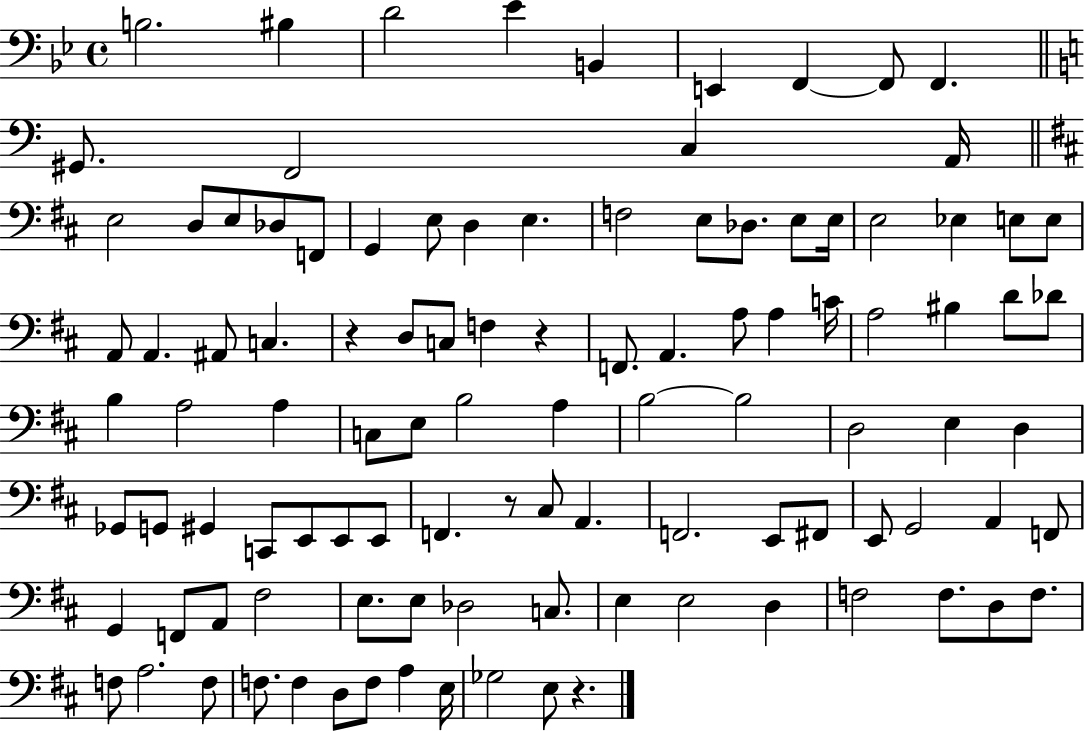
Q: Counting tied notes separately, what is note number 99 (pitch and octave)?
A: A3